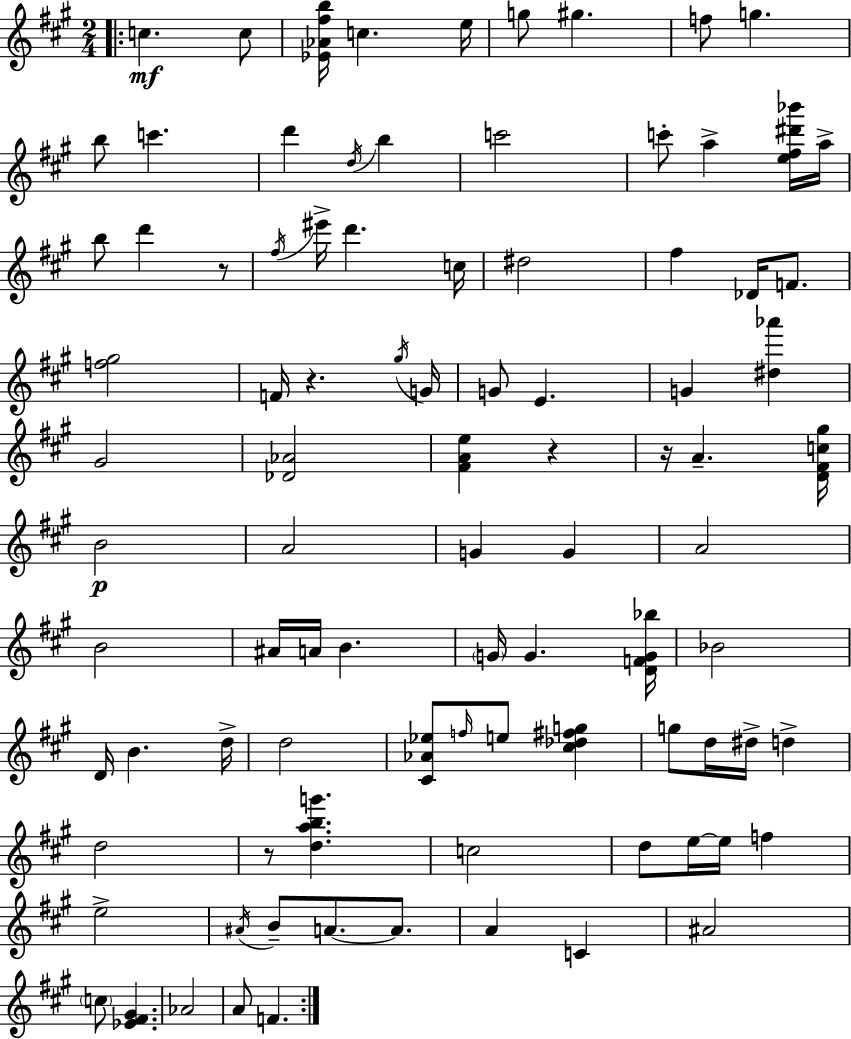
X:1
T:
M:2/4
L:1/8
K:A
|: !mf!=c3 =c | [_E_Afb]/2 =c3 =e/2 | =g ^g3 | =f =g3 |
b =c'3 | d'2 {/d/2} b2 | =c'4 | .=c' !accent!a2 [ef^d'_b']/2 !accent!a/2 |
b d'2 z | {/f/2} !accent!^e'/2 d'3 =c/2 | ^d4 | f2 _D/2 =F3/2 |
[=fg]4 | =F/2 z3 {/g/2} =G/2 | =G E3 | =G2 [^d_a']2 |
G4 | [_D_A]4 | [FAe]2 z2 | z/2 !tenuto!A3 [DF=cg]/2 |
!p!B4 | A4 | =G2 =G2 | A4 |
B4 | ^A/2 =A/2 B3 | =G/2 =G3 [D=F=G_b]/2 | _B4 |
D/2 B3 !accent!d/2 | d4 | [C_A_e] {=f/2} =e [c_d^f=g]2 | =g d/2 !accent!^d/2 !accent!=d2 |
d4 | z [dab=g']3 | =c4 | d e/2- e/2 =f2 |
!accent!e4 | {/^A/2} !tenuto!B =A3/2- =A3/2 | A2 =C2 | ^A4 |
=c [_EFG]3 | _A4 | A =F3 :|